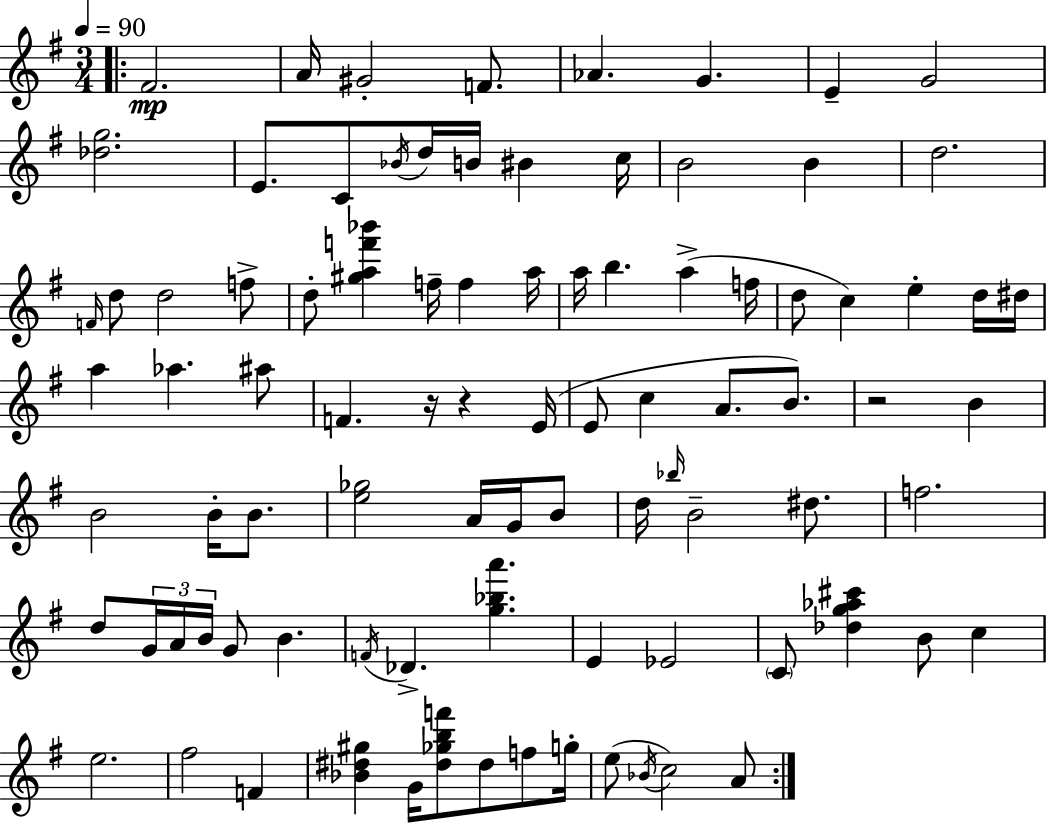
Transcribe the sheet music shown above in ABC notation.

X:1
T:
M:3/4
L:1/8
Q:1/4=90
K:Em
|: !mp!F6 | A/2 .^G4 =F3/2 | _A3 G3 | !tenuto!E2 G4 |
[_dg]6 | E3/2 C {/_B/2} d/2 =B/2 ^B2 c/2 | B4 B2 | d6 |
{=F/2} d d4 !accent!=f | .d [^ga=f'_b']2 !tenuto!=f/2 =f2 a/2 | a/2 b3 (!accent!a2 =f/2 | d c2) .e2 d/2 ^d/2 |
a2 _a3 ^a | =F3 z/2 z2 (E/2 | E c2 A3/2 B3/2) | z4 B2 |
B4 .B/2 B3/2 | [e_g]4 A/2 =G/2 B | d/2 {_b/2} !tenuto!=B4 ^d3/2 | =f6 |
d (3G/2 A/2 B/2 G B3 | {/=F/2} !accent!_D3 [g_ba']3 | E2 _E4 | C [_dg_a^c']2 B =c2 |
e6 | f4 =F2 | [_B^d^g]2 =G/2 [^d_g=b=f'] ^d =f .=g/2 | (e {/_B/2} c4) A :|